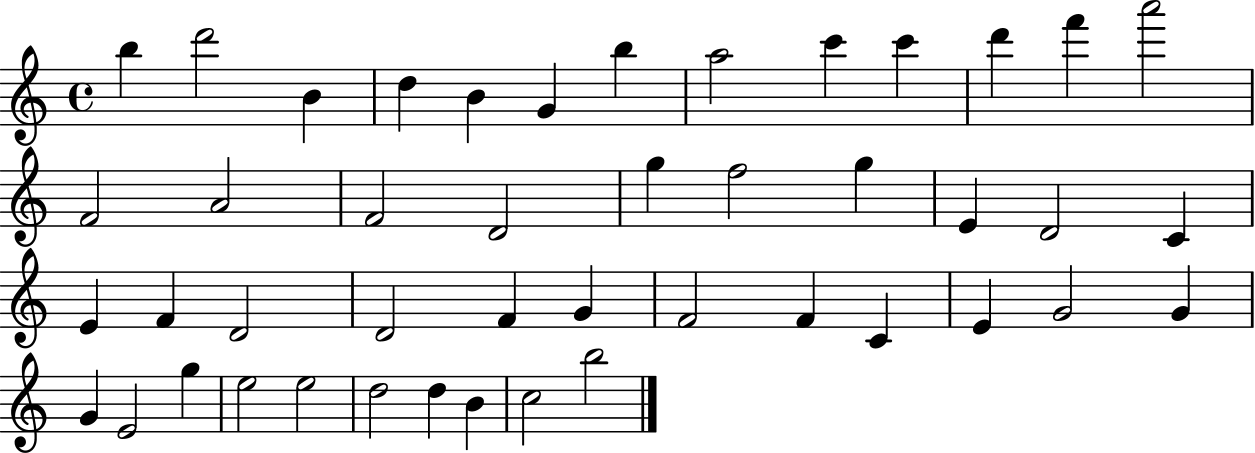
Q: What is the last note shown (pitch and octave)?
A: B5